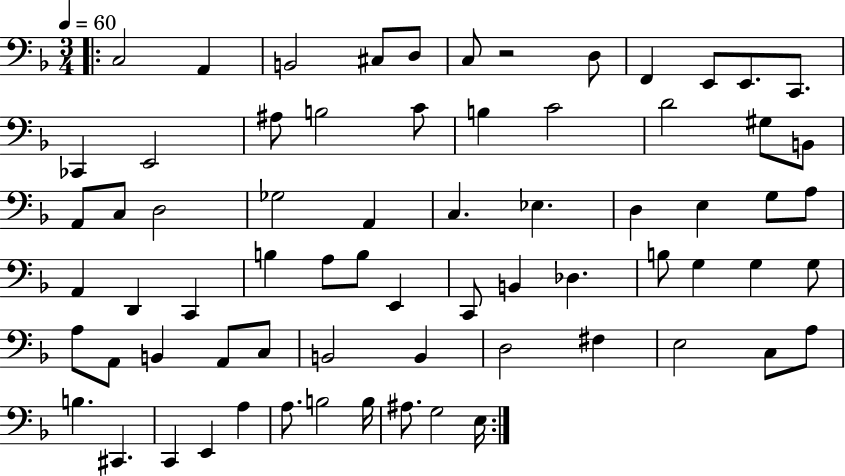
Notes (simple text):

C3/h A2/q B2/h C#3/e D3/e C3/e R/h D3/e F2/q E2/e E2/e. C2/e. Cb2/q E2/h A#3/e B3/h C4/e B3/q C4/h D4/h G#3/e B2/e A2/e C3/e D3/h Gb3/h A2/q C3/q. Eb3/q. D3/q E3/q G3/e A3/e A2/q D2/q C2/q B3/q A3/e B3/e E2/q C2/e B2/q Db3/q. B3/e G3/q G3/q G3/e A3/e A2/e B2/q A2/e C3/e B2/h B2/q D3/h F#3/q E3/h C3/e A3/e B3/q. C#2/q. C2/q E2/q A3/q A3/e. B3/h B3/s A#3/e. G3/h E3/s